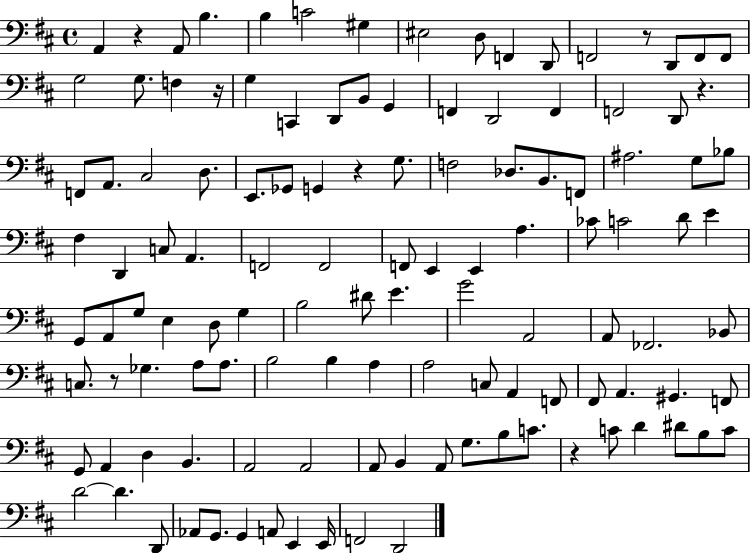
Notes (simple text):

A2/q R/q A2/e B3/q. B3/q C4/h G#3/q E#3/h D3/e F2/q D2/e F2/h R/e D2/e F2/e F2/e G3/h G3/e. F3/q R/s G3/q C2/q D2/e B2/e G2/q F2/q D2/h F2/q F2/h D2/e R/q. F2/e A2/e. C#3/h D3/e. E2/e. Gb2/e G2/q R/q G3/e. F3/h Db3/e. B2/e. F2/e A#3/h. G3/e Bb3/e F#3/q D2/q C3/e A2/q. F2/h F2/h F2/e E2/q E2/q A3/q. Cb4/e C4/h D4/e E4/q G2/e A2/e G3/e E3/q D3/e G3/q B3/h D#4/e E4/q. G4/h A2/h A2/e Fb2/h. Bb2/e C3/e. R/e Gb3/q. A3/e A3/e. B3/h B3/q A3/q A3/h C3/e A2/q F2/e F#2/e A2/q. G#2/q. F2/e G2/e A2/q D3/q B2/q. A2/h A2/h A2/e B2/q A2/e G3/e. B3/e C4/e. R/q C4/e D4/q D#4/e B3/e C4/e D4/h D4/q. D2/e Ab2/e G2/e. G2/q A2/e E2/q E2/s F2/h D2/h